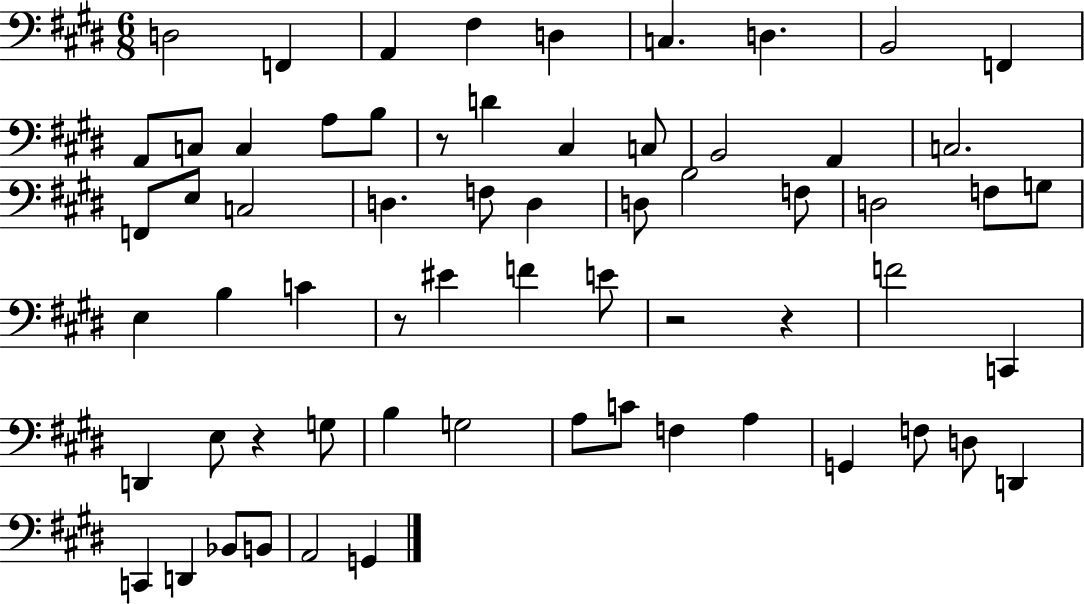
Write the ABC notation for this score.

X:1
T:
M:6/8
L:1/8
K:E clef=bass
=D,4 =F,,2 | A,,2 F,2 =D,2 | =C,3 =D,3 | B,,4 =F,,2 |
A,, =C, =C,2 A, B, | z =D2 C,2 =C, | B,,4 A,,2 | =C,6 |
=F,, E, =C,4 | =D,3 =F, =D,2 | =D, B,4 =F, | =D,4 =F, =G, |
E,2 B,2 =C2 | z ^E2 =F2 =E | z4 z2 | =F4 =C,,2 |
=D,,2 E, z2 =G, | B,2 =G,4 | A, =C =F,2 A,2 | =G,,2 =F, =D, =D,,2 |
=C,,2 =D,,2 _B,, =B,, | A,,4 =G,,2 |]